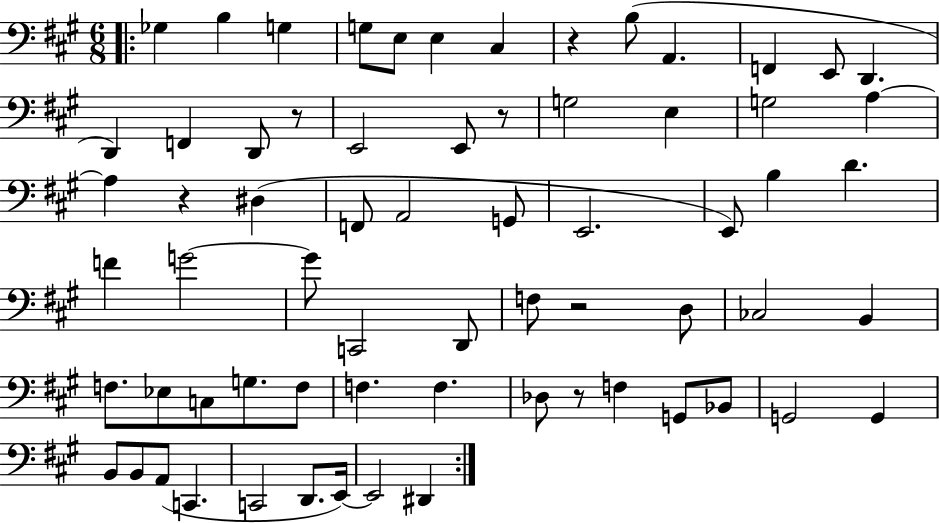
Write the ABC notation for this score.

X:1
T:
M:6/8
L:1/8
K:A clef=bass
|: _G,2 B,2 =G,2 | =G, E, E,2 C,2 | z2 (B, A,,3 | =F,,2 E,, D,,3 |
D,,2) =F,,2 D,, z | E,,4 E,, z | =G,4 E,2 | =G,4 A,2- |
A,2 z2 (^D,2 | =F,, A,,4 =G,, | E,,6 | E,,) B,2 D3 |
=F2 =G4- | =G =C,,4 D,, | =F, z4 D, | _C,4 B,,2 |
=F,3/2 _E, =C, =G,3/2 =F, | =F,3 =F,3 | _D, z =F,2 =G,, _B,, | =G,,4 =G,,2 |
B,, B,, (A,, =C,,3 | =C,,4 D,,3/2 E,,/2-) | E,,4 ^D,,2 :|